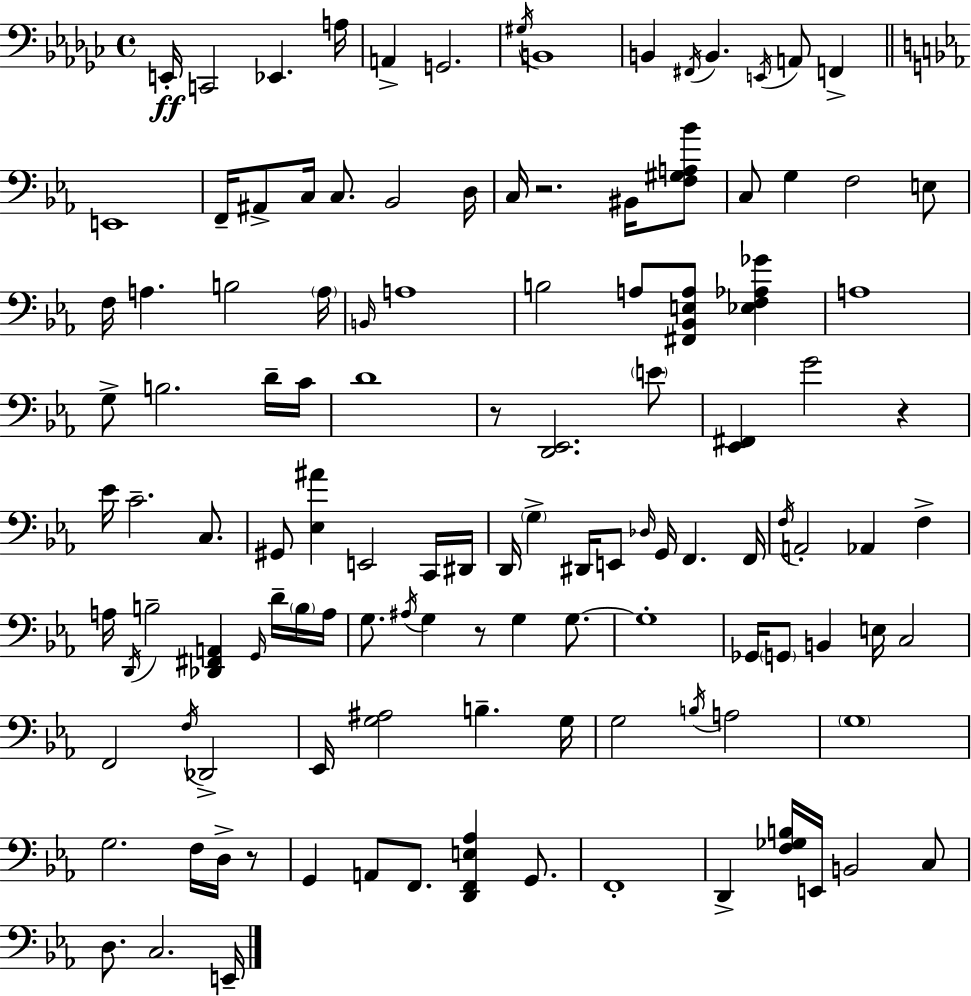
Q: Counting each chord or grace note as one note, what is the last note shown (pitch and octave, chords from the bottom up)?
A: E2